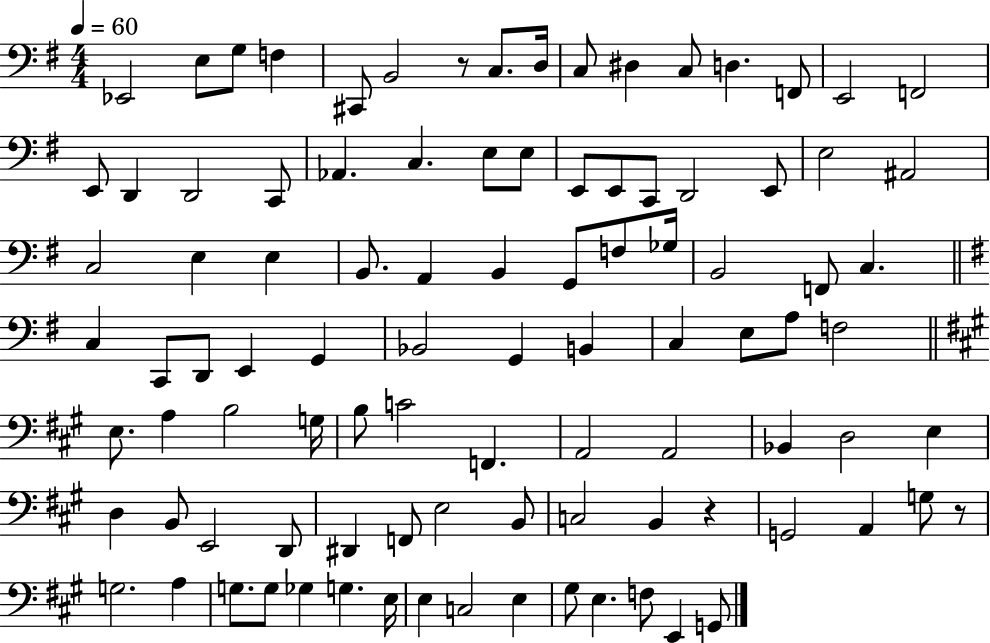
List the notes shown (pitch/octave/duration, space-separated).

Eb2/h E3/e G3/e F3/q C#2/e B2/h R/e C3/e. D3/s C3/e D#3/q C3/e D3/q. F2/e E2/h F2/h E2/e D2/q D2/h C2/e Ab2/q. C3/q. E3/e E3/e E2/e E2/e C2/e D2/h E2/e E3/h A#2/h C3/h E3/q E3/q B2/e. A2/q B2/q G2/e F3/e Gb3/s B2/h F2/e C3/q. C3/q C2/e D2/e E2/q G2/q Bb2/h G2/q B2/q C3/q E3/e A3/e F3/h E3/e. A3/q B3/h G3/s B3/e C4/h F2/q. A2/h A2/h Bb2/q D3/h E3/q D3/q B2/e E2/h D2/e D#2/q F2/e E3/h B2/e C3/h B2/q R/q G2/h A2/q G3/e R/e G3/h. A3/q G3/e. G3/e Gb3/q G3/q. E3/s E3/q C3/h E3/q G#3/e E3/q. F3/e E2/q G2/e